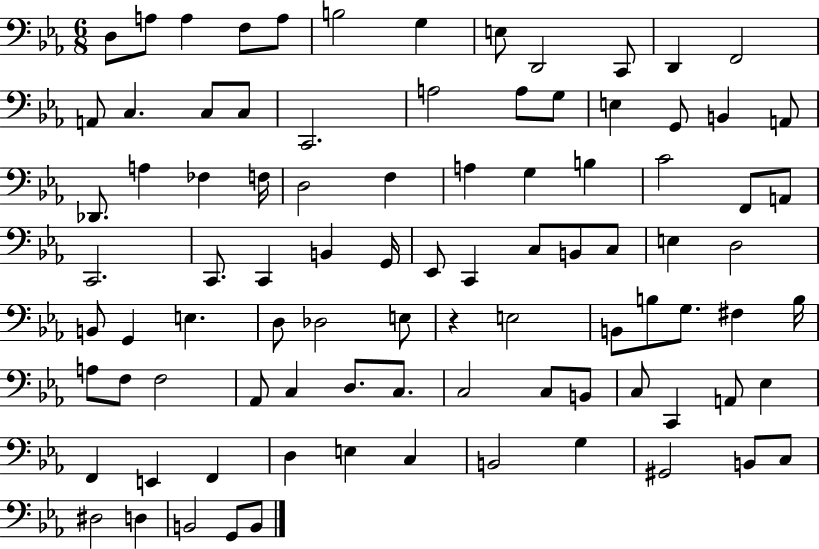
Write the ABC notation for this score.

X:1
T:
M:6/8
L:1/8
K:Eb clef=bass
D, =A, =A,2 F, =A, | =B,4 G,2 | =E, D,,4 C,, | D,,2 F,,4 |
=A,, C,3 C, C, | C,,6 | =A,4 =A, G, | =E,2 G,, =B,,2 =A,, |
_D,,3/2 =A,2 _F,2 =F,/2 | D,4 F,2 | =A,2 G,2 =B,2 | C4 F,, =A,, |
C,,6 | C,,3/2 C,,2 =B,,2 G,,/2 | E,, C,,2 C, =B,, C, | =E,2 D,4 |
=B,, G,,2 =E,3 | D, _D,4 =E, | z2 =E,4 | =B,, =B, G,3/2 ^F,2 =B,/2 |
=A, F, F,4 | A,, C,2 D,3/2 C,3/2 | C,4 C, =B,, | C, C,,2 =A,, E,2 |
F,,2 =E,,2 F,,2 | D,2 =E,2 C,2 | =B,,4 G,2 | ^G,,4 =B,, C, |
^D,4 =D,2 | =B,,4 G,, =B,, |]